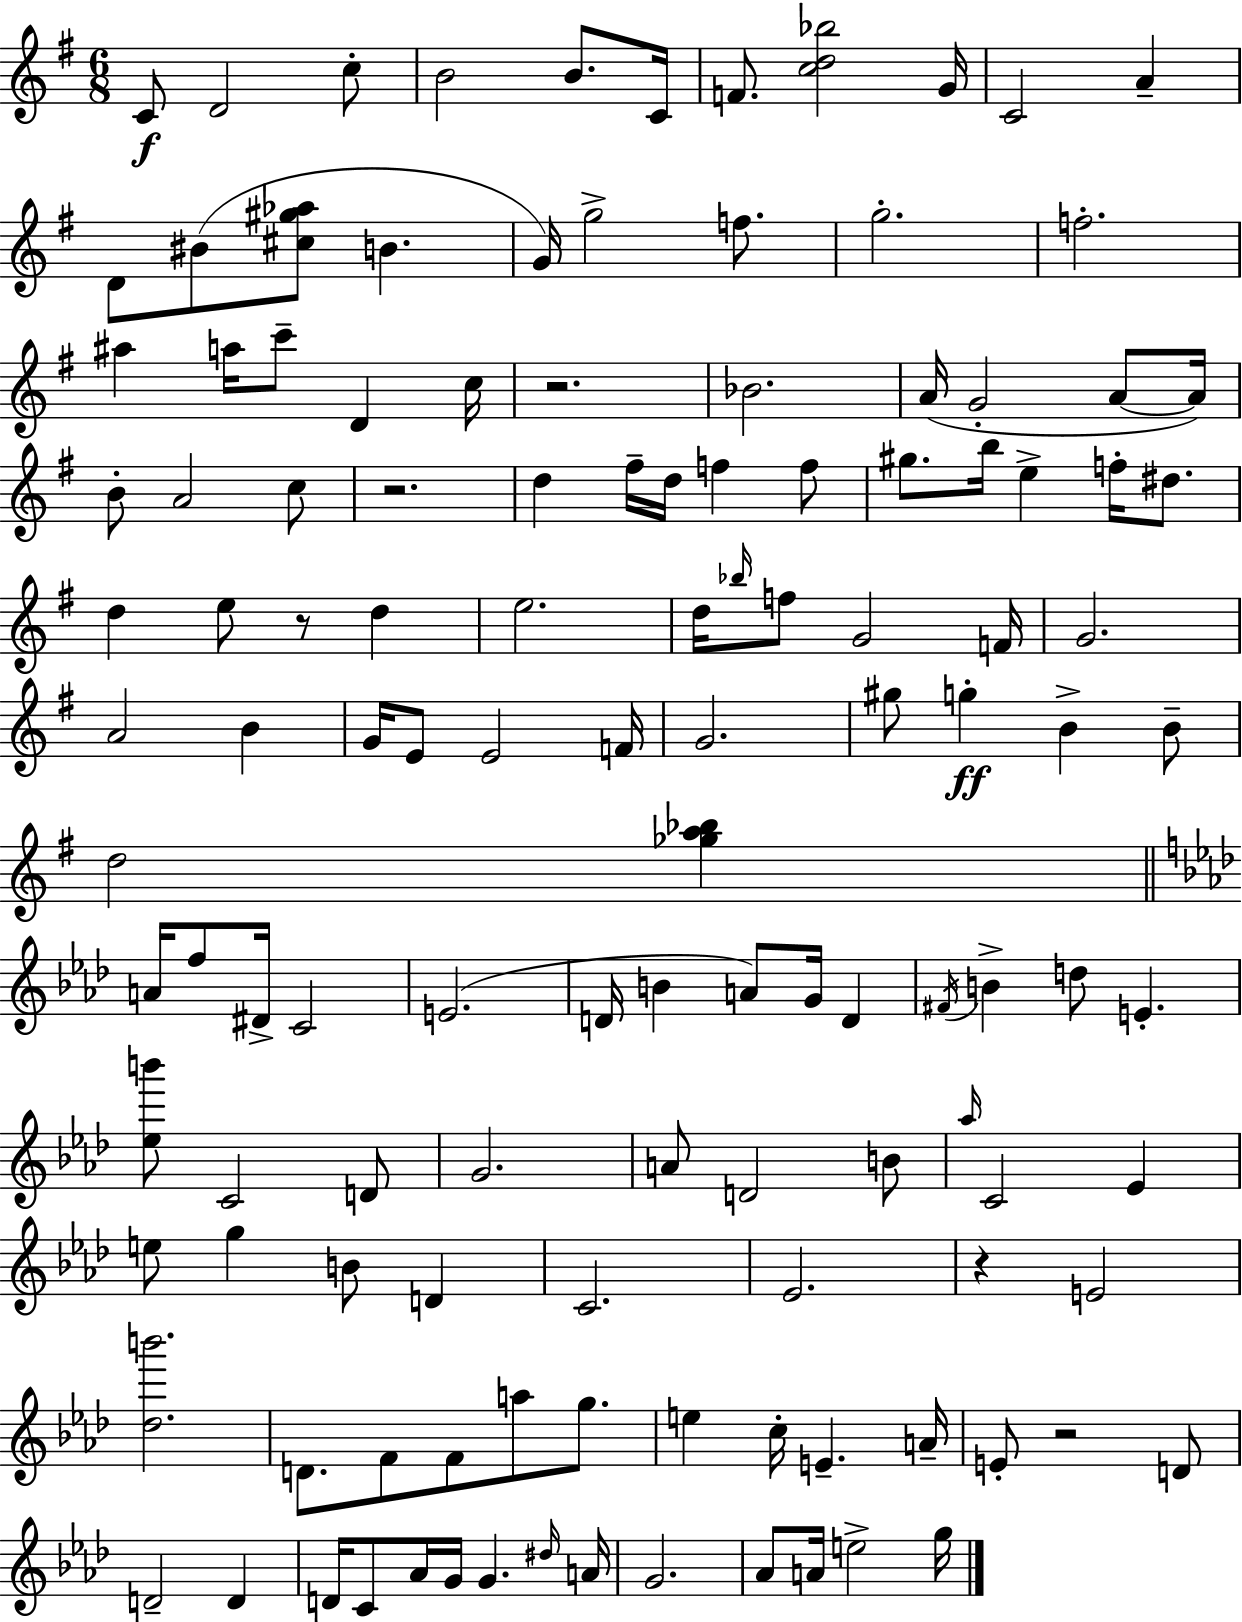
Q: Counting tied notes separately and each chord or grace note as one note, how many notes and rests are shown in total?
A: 128